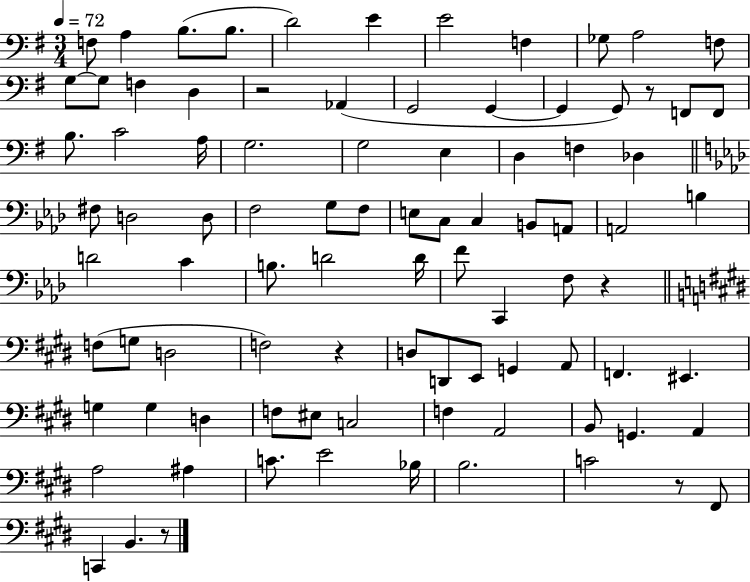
{
  \clef bass
  \numericTimeSignature
  \time 3/4
  \key g \major
  \tempo 4 = 72
  f8 a4 b8.( b8. | d'2) e'4 | e'2 f4 | ges8 a2 f8 | \break g8~ g8 f4 d4 | r2 aes,4( | g,2 g,4~ | g,4 g,8) r8 f,8 f,8 | \break b8. c'2 a16 | g2. | g2 e4 | d4 f4 des4 | \break \bar "||" \break \key aes \major fis8 d2 d8 | f2 g8 f8 | e8 c8 c4 b,8 a,8 | a,2 b4 | \break d'2 c'4 | b8. d'2 d'16 | f'8 c,4 f8 r4 | \bar "||" \break \key e \major f8( g8 d2 | f2) r4 | d8 d,8 e,8 g,4 a,8 | f,4. eis,4. | \break g4 g4 d4 | f8 eis8 c2 | f4 a,2 | b,8 g,4. a,4 | \break a2 ais4 | c'8. e'2 bes16 | b2. | c'2 r8 fis,8 | \break c,4 b,4. r8 | \bar "|."
}